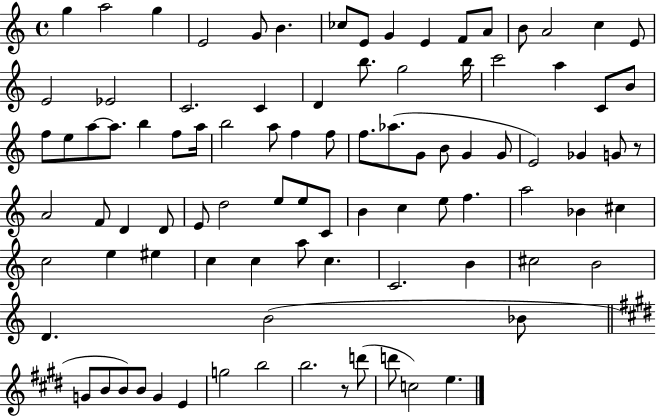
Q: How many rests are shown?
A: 2